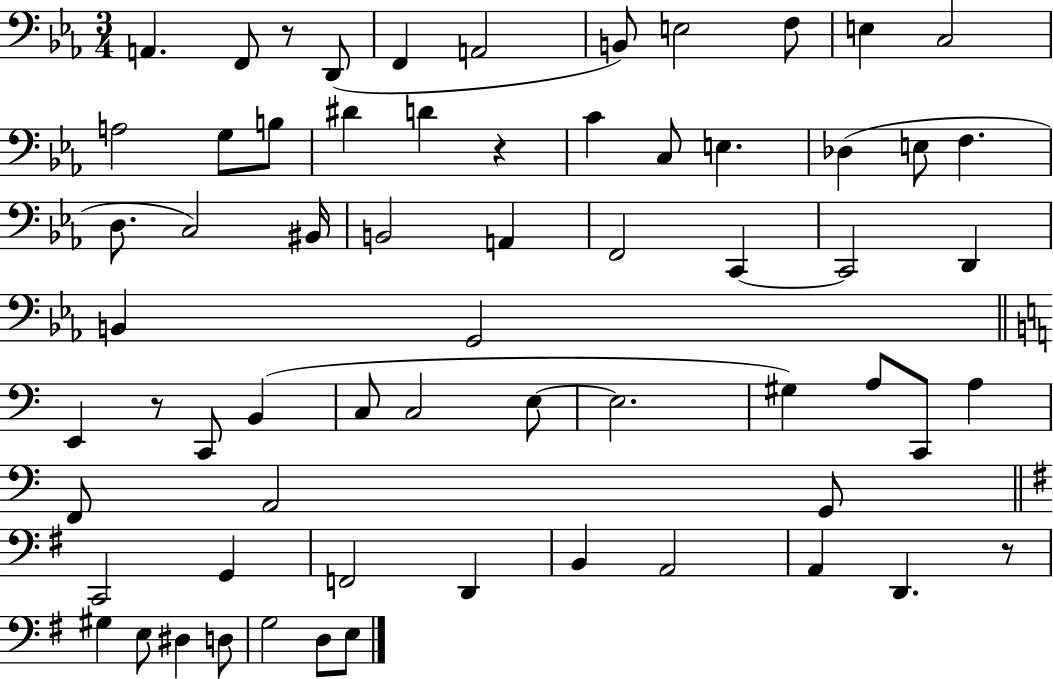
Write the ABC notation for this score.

X:1
T:
M:3/4
L:1/8
K:Eb clef=bass
=A,,3 F,, z (D,, | F,,2 =A,,4 | =B,,) =E,4 F, | =E,2 C,4 |
=A,4 G, =B, | ^D2 =D2 z2 | C2 C, =E,3 | (_D,2 =E, F,3 |
D,3/2 C,4) ^B,,/2 | =B,,4 =A,,2 | F,,4 C,,2- | C,,4 D,,2 |
=B,,2 G,,4 ||
K:C clef=bass
E,,2 z C,, (B,,2 | C, C,4 E,- | E,6 | ^G,2) A, C,, A,2 |
F,, A,,4 G,, ||
K:G clef=bass
C,,4 G,,2 | =F,,4 D,,2 | B,,2 A,,4 | A,,2 D,,3 z |
^G,2 E, ^D,2 =D, | G,4 D, E, |]